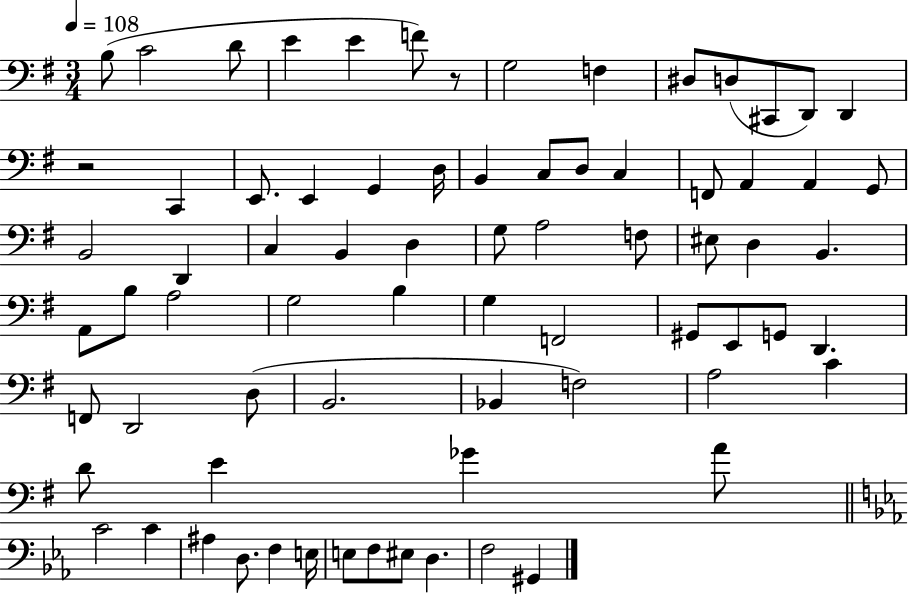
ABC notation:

X:1
T:
M:3/4
L:1/8
Q:1/4=108
K:G clef=bass
(B, C4 D | E2 E2 =F) z | G,4 =F,2 | ^D, (=D, ^C,, =D,,) =D,,2 |
z4 C,,2 | E,,3/2 E,,2 G,,2 D,/2 | B,,2 C, D, C,2 | =F,, A,,2 A,,2 G,, |
B,,4 D,,2 | C,2 B,,2 D,2 | G, A,4 =F, | ^E, D,2 B,,3 |
A,, B, A,4 | G,4 B,2 | G,2 =F,,4 | ^G,, E,, =G,, D,,3 |
=F,, D,,4 (D, | B,,6 | _B,,2 =F,4) | A,4 C2 |
D E2 _G2 A ||
K:Eb clef=bass
C4 C2 | ^A,2 D,3/2 F,2 =E,/2 | =E, F, ^E, D,3 | F,4 ^G,,2 |]